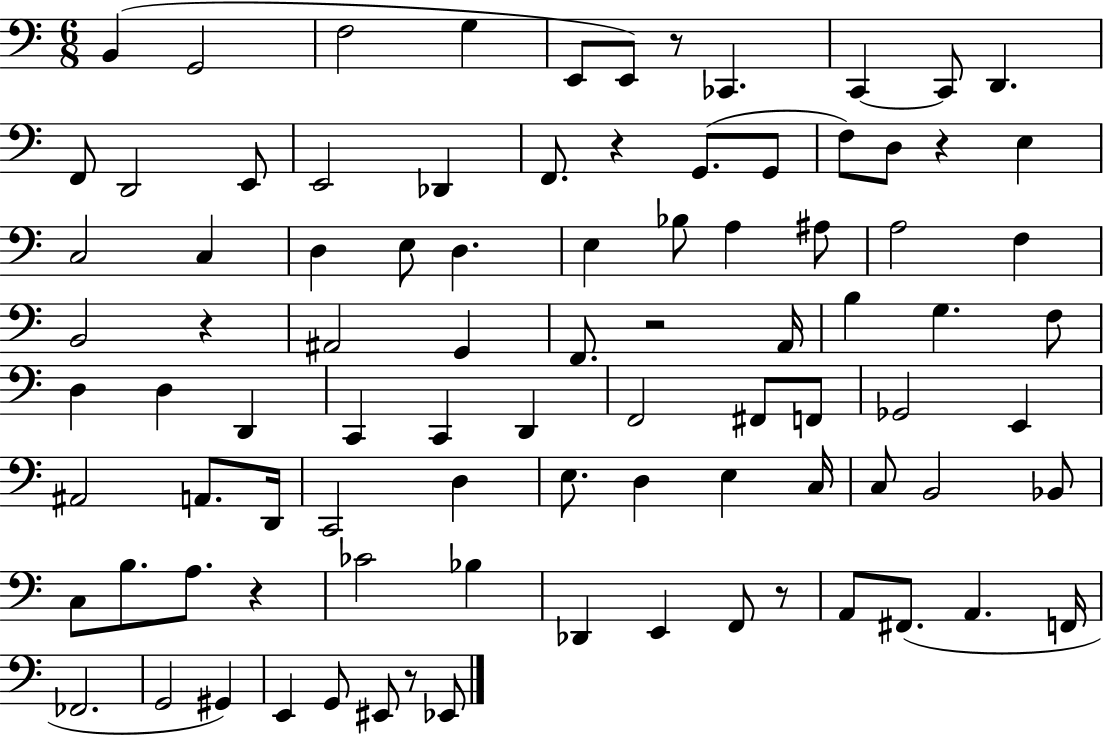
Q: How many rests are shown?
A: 8